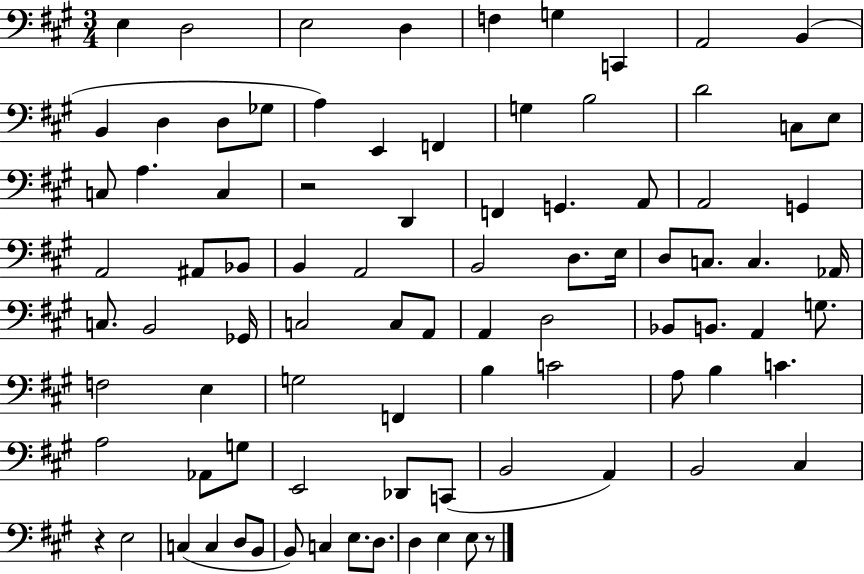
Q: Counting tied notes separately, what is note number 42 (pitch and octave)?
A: Ab2